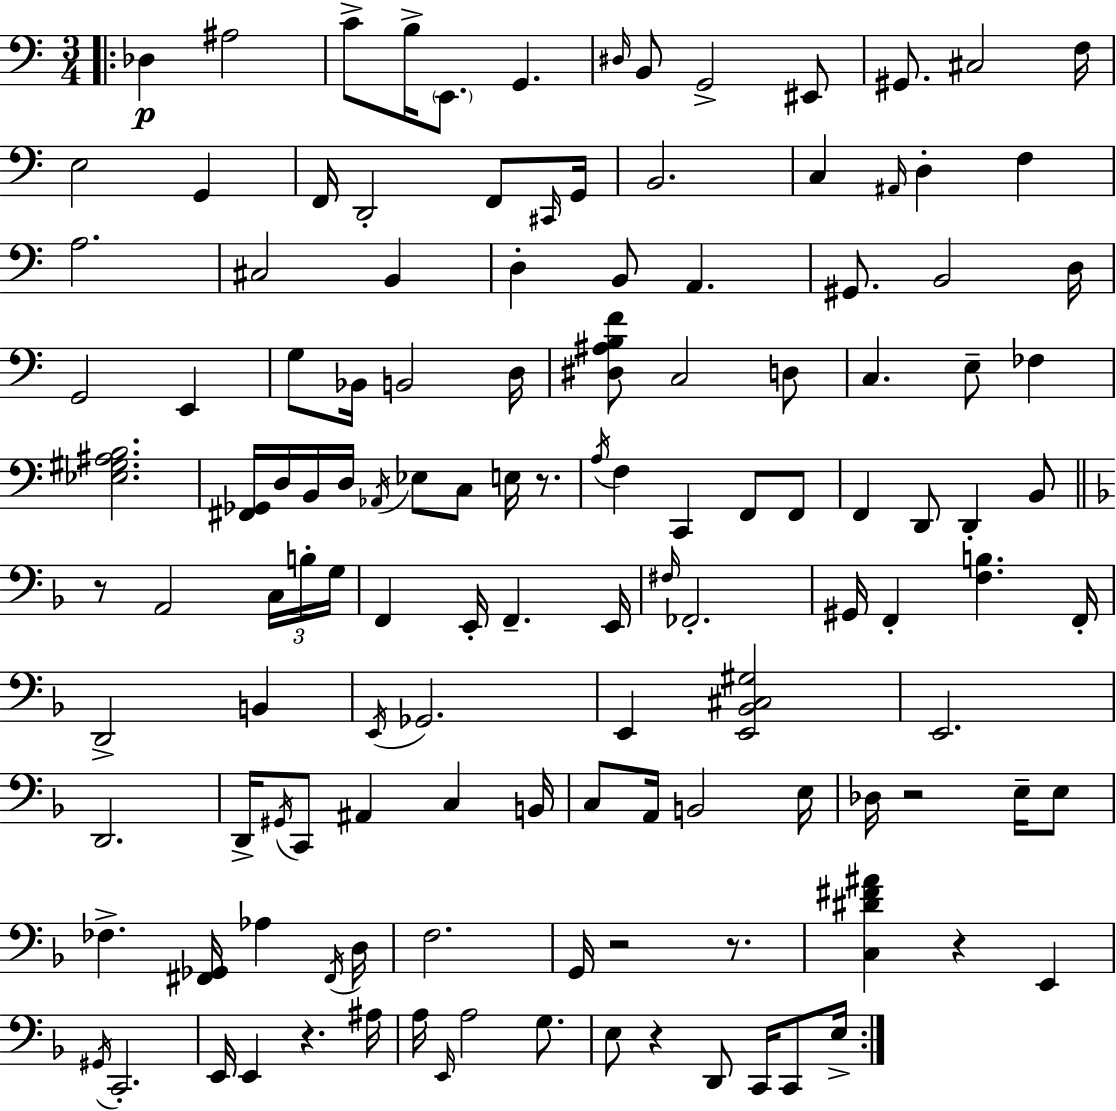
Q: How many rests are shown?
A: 8